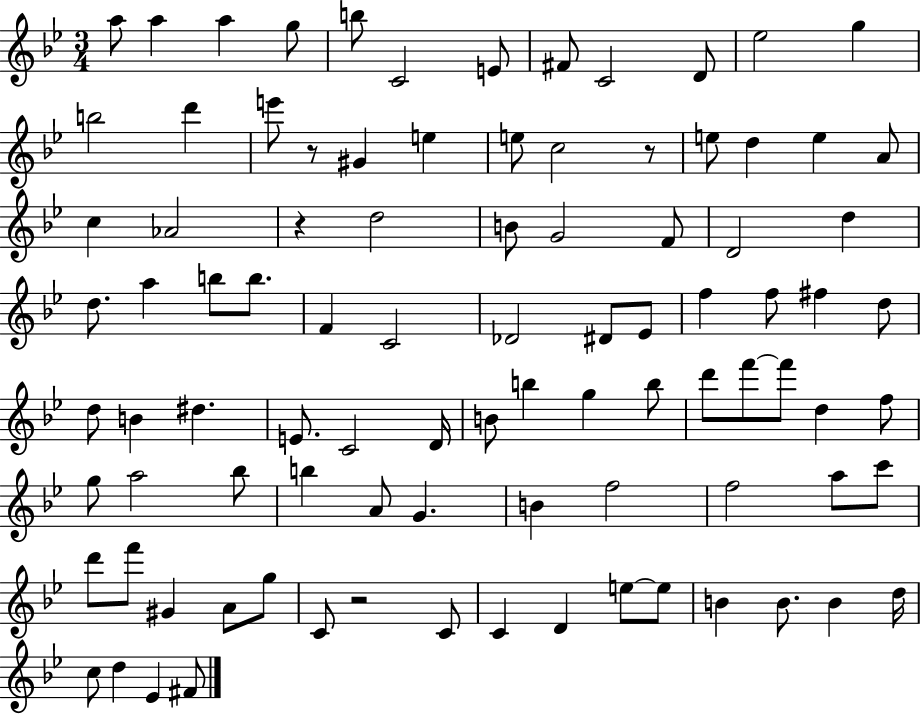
X:1
T:
M:3/4
L:1/8
K:Bb
a a2 a2 g | =b C4 =E | ^F C4 D | e4 g2 |
=b4 d'2 | =e' z ^G2 =e2 | =e c4 z | =e d2 =e2 A |
c2 _A4 | z2 d4 | =B G4 F | D4 d2 |
d3/2 a2 =b =b3/2 | F2 C4 | _D4 ^D E | f2 f ^f2 d |
d =B2 ^d3 | =E3/2 C4 D/2 | =B =b2 g2 =b | d' f'- f' d2 f |
g a4 b | =b2 A G3 | =B2 f4 | f4 a c' |
d' f' ^G2 A =g | C z4 C | C2 D2 =e- =e | =B2 =B3/2 =B2 d/2 |
c d2 E2 ^F |]